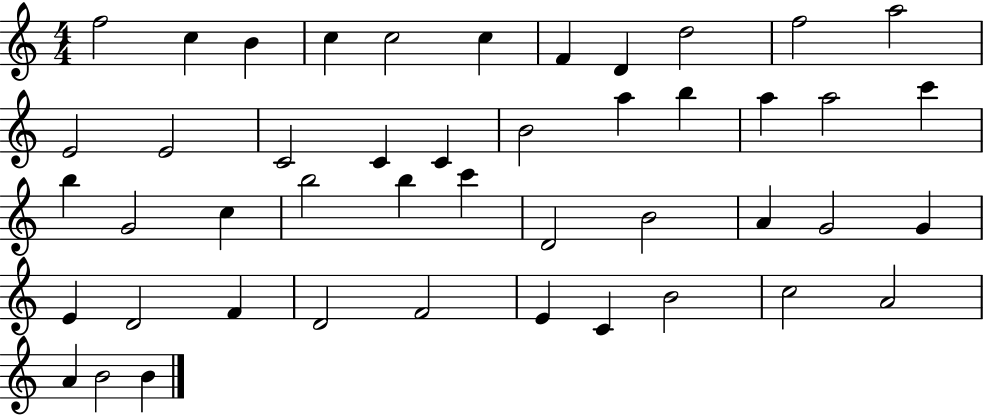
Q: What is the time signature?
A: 4/4